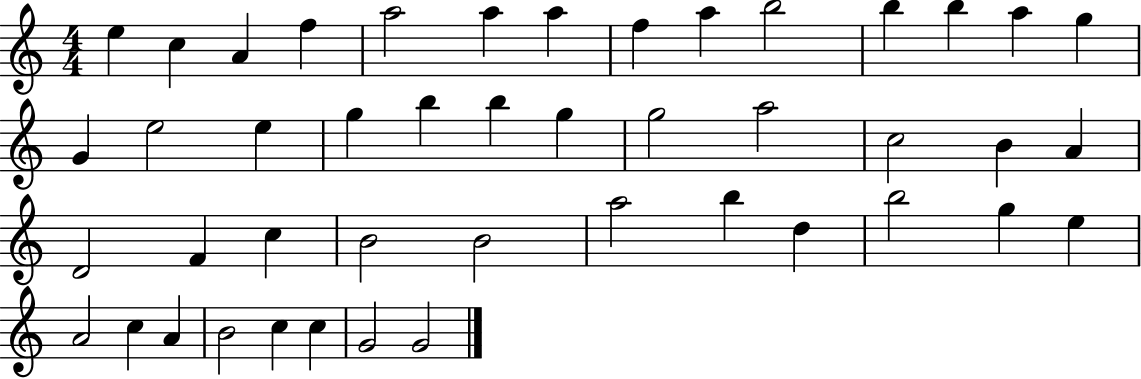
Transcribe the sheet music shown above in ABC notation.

X:1
T:
M:4/4
L:1/8
K:C
e2 c2 A2 f2 | a4 a2 a2 | f2 a2 b4 | b2 b2 a2 g2 |
G2 e4 e2 | g2 b2 b2 g2 | g4 a4 | c4 B2 A2 |
D4 F2 c2 | B4 B4 | a4 b2 d2 | b4 g2 e2 |
A4 c2 A2 | B4 c2 c2 | G4 G4 |]